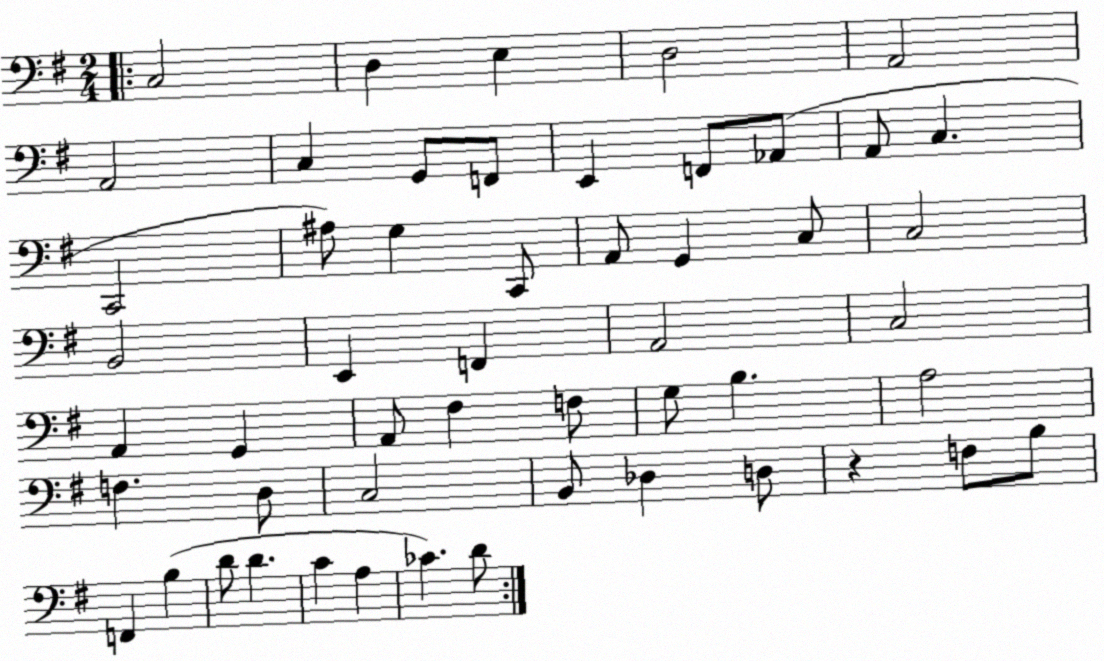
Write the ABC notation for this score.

X:1
T:
M:2/4
L:1/8
K:G clef=bass
|: C,4 | D,2 E,2 | D,4 | A,,4 |
A,,4 | C,2 G,, =F,, | E,,2 =F,, (_A,, | A,, C,3 |
C,,4 | ^A,) G,2 C,, | A,, G,,2 C, | C,4 |
B,,4 | E,,2 =F,,2 | A,,4 | C,4 |
A,,2 G,,2 | A,, F,2 =F, | G, B,3 | A,4 |
=F,3 D, | C,4 | B,, _D,2 =D, | z2 =F, B, |
=F,,2 (B,2 | D D3 | C2 A,2 | _C3) D :|